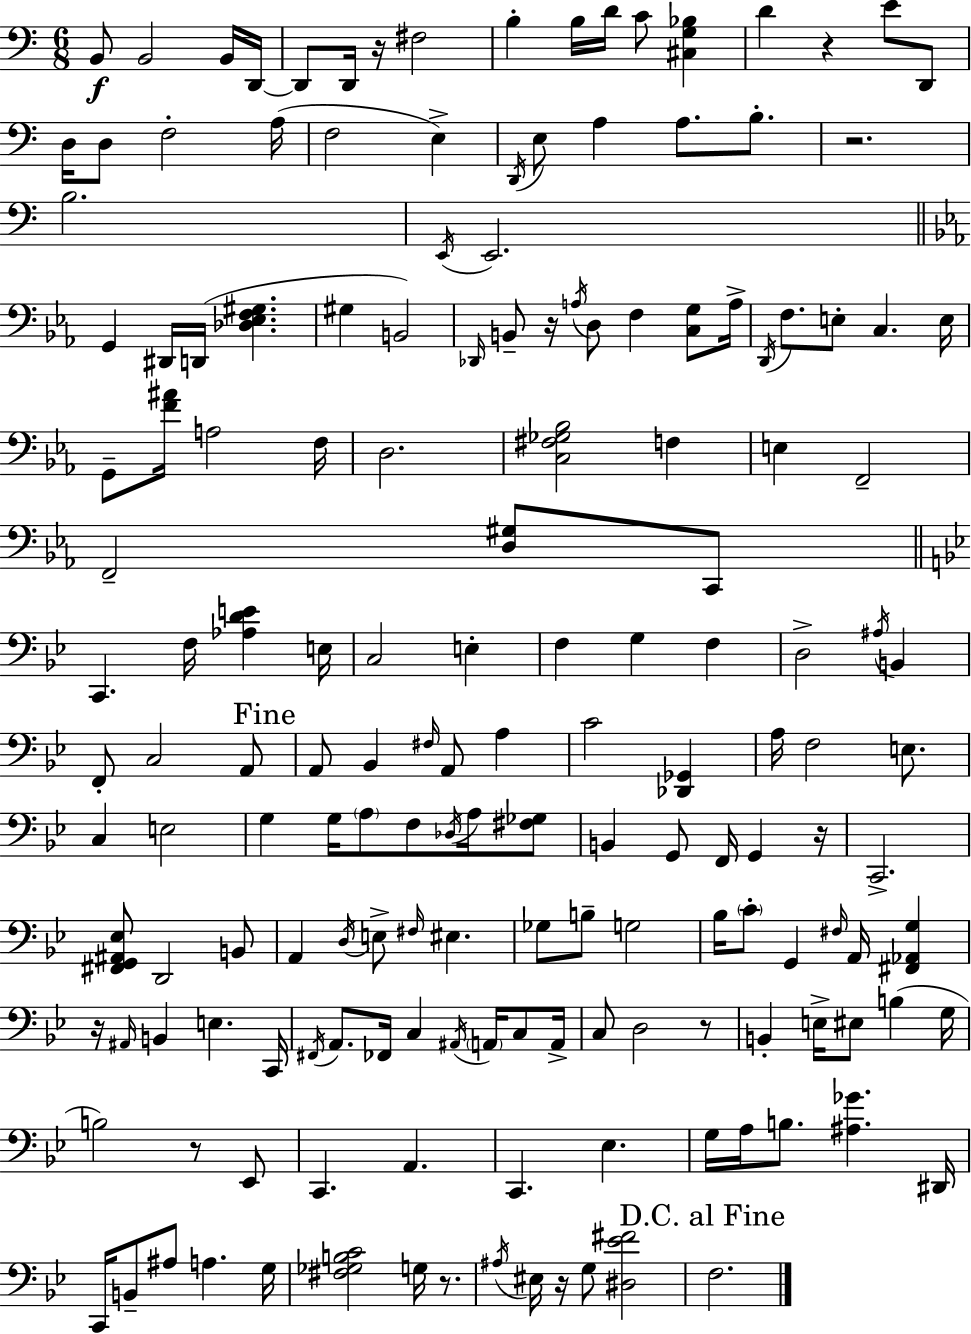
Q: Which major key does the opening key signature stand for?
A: C major